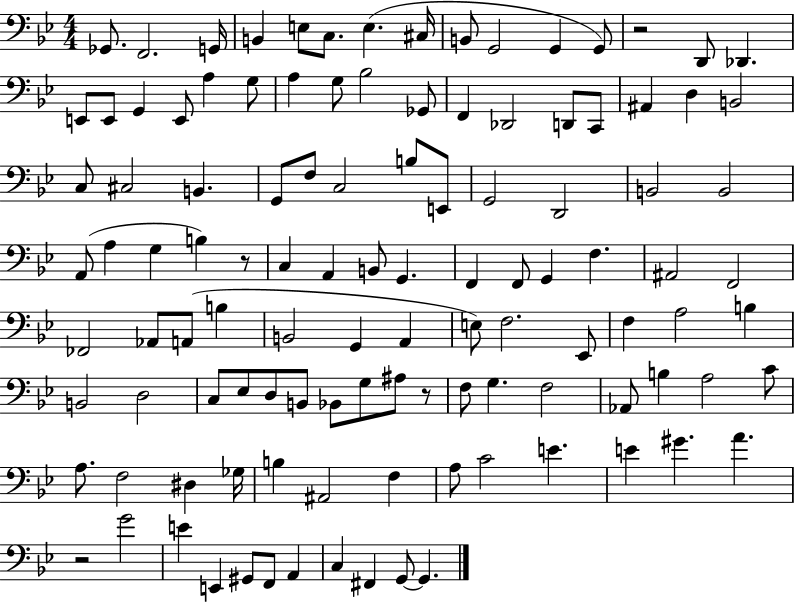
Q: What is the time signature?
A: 4/4